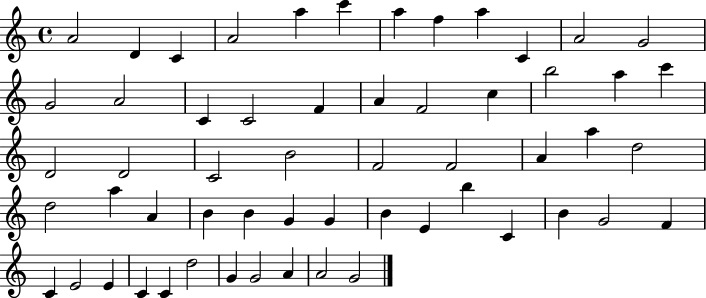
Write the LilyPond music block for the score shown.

{
  \clef treble
  \time 4/4
  \defaultTimeSignature
  \key c \major
  a'2 d'4 c'4 | a'2 a''4 c'''4 | a''4 f''4 a''4 c'4 | a'2 g'2 | \break g'2 a'2 | c'4 c'2 f'4 | a'4 f'2 c''4 | b''2 a''4 c'''4 | \break d'2 d'2 | c'2 b'2 | f'2 f'2 | a'4 a''4 d''2 | \break d''2 a''4 a'4 | b'4 b'4 g'4 g'4 | b'4 e'4 b''4 c'4 | b'4 g'2 f'4 | \break c'4 e'2 e'4 | c'4 c'4 d''2 | g'4 g'2 a'4 | a'2 g'2 | \break \bar "|."
}